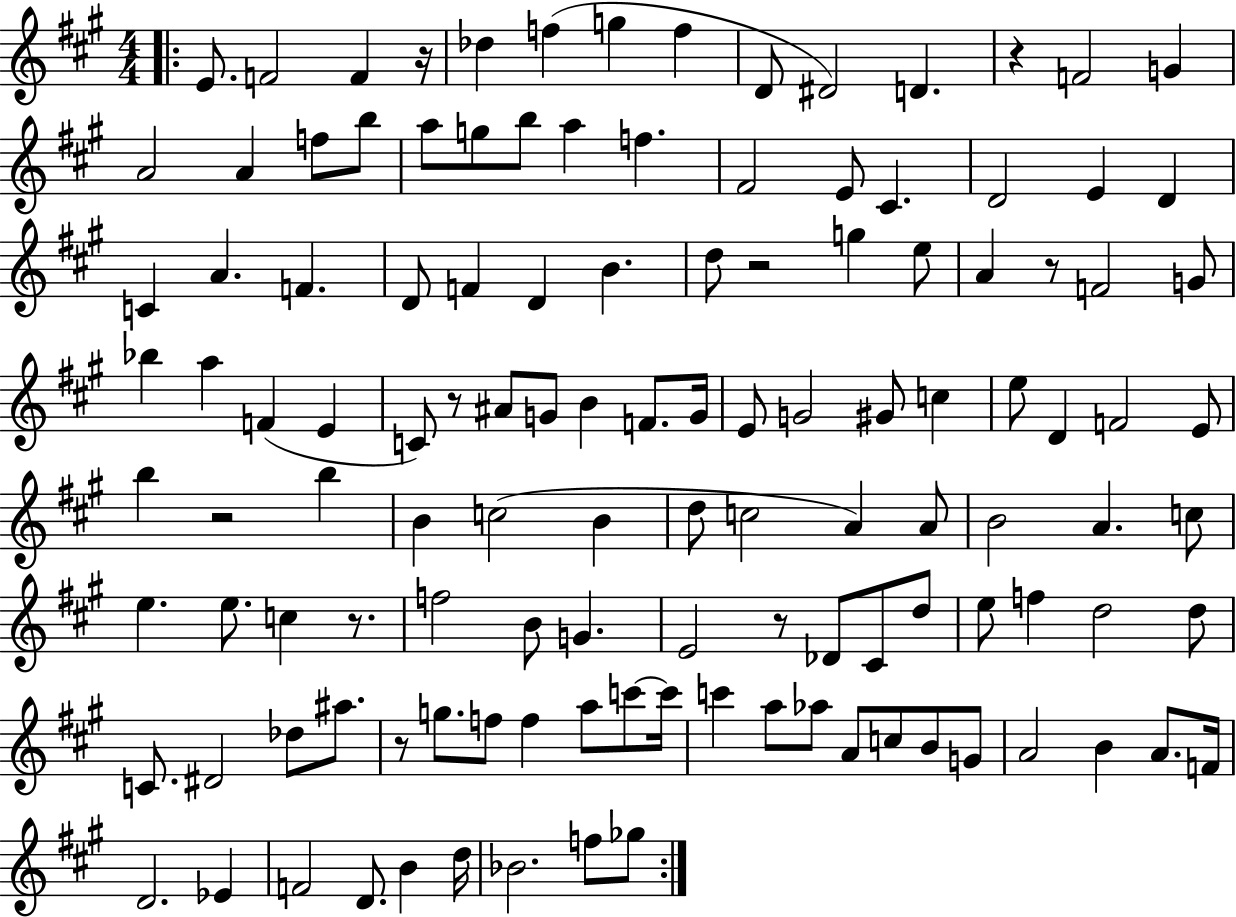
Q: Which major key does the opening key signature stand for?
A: A major